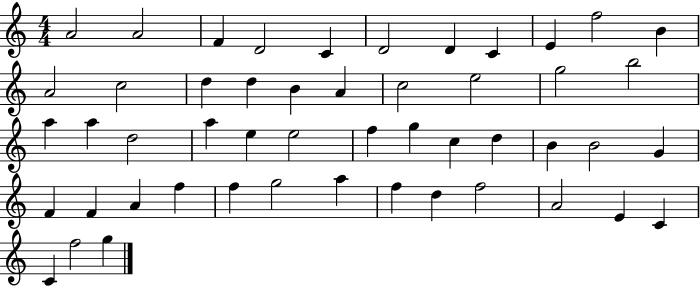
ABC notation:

X:1
T:
M:4/4
L:1/8
K:C
A4 A4 | F2 D4 C2 | D4 D2 C2 | E2 f4 B2 |
A4 c4 | d2 d2 B2 A2 | c4 e4 | g4 b4 |
a2 a2 d4 | a2 e2 e4 | f2 g2 c2 d2 | B2 B4 G2 |
F2 F2 A2 f2 | f2 g4 a2 | f2 d2 f4 | A4 E2 C2 |
C2 f4 g2 |]